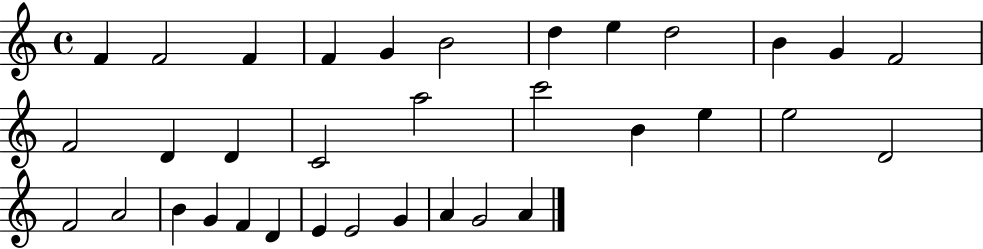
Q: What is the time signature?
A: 4/4